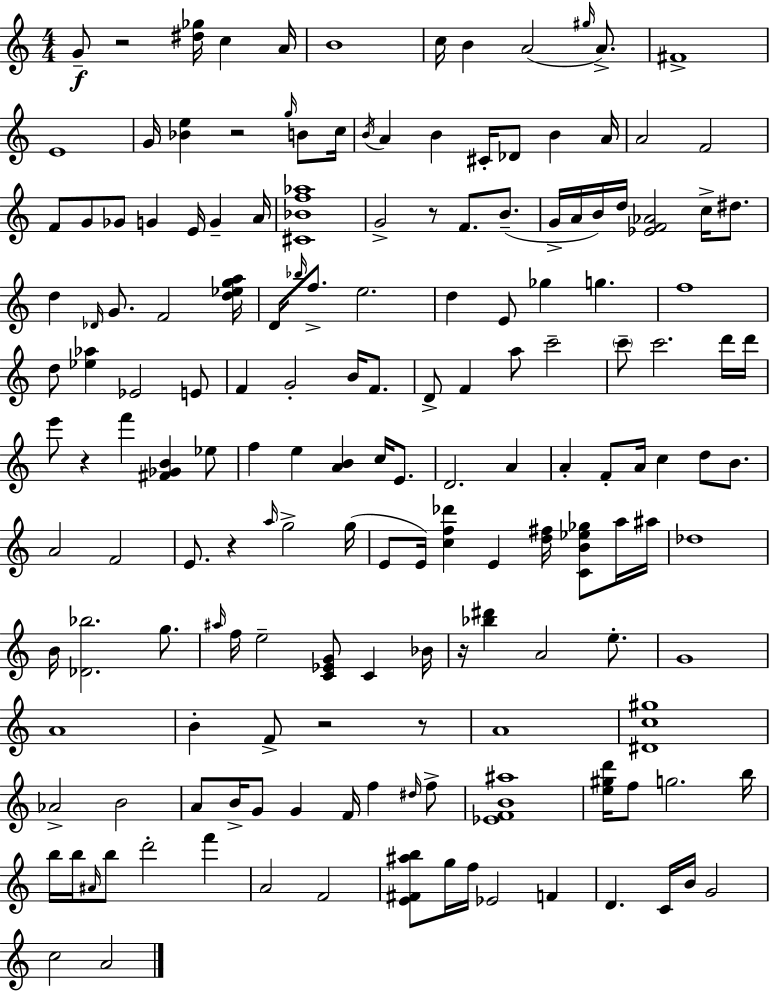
X:1
T:
M:4/4
L:1/8
K:C
!f!!tenuto!G z4 [^d_g]/2 c2 A/2 | B8 | c/2 B2 (A4 {^g/2} !accent!A3/2) | !accent!^F8 |
E8 | G/2 [_Be]2 z4 {g/2} =B c/2 | {/B/2} A2 B2 .^C/2 _D B2 A/2 | A4 F4 |
F G _G =G2 E/2 !tenuto!=G2 A/2 | [^C_Bf_a]8 | !accent!G4 z F3/2 (!tenuto!B3/2 | !accent!G/2 A/2 B/2) d/2 [_EF_A]4 !accent!c/2 ^d3/2 |
d2 {_D/2} G3/2 F4 [=d_ega]/2 | D/2 {_b/2} !accent!f3/2 e6 | d2 E _g2 =g3 | f8 |
d [_e_a]2 _E4 =E | F2 .G4 B/2 F3/2 | !accent!D F2 a !tenuto!c'4 | !tenuto!c' c'6 d'/2 d'/2 |
e' z2 f'2 [^F_GB]2 _e | f2 e2 [AB]2 c/2 E3/2 | D6 A2 | .A2 .F A/2 c2 d B3/2 |
A4 F4 | E3/2 z2 {a/2} !accent!g4 (g/2 | E E/2) [cf_d']2 E2 [=d^f]/2 [CB_e_g] a/2 ^a/2 | _d8 |
B/2 [_D_b]6 g3/2 | {^a/2} f/2 !tenuto!e4 [C_EG] C2 _B/2 | z/2 [_b^d']2 A4 .e3/2 | G8 |
A8 | .B2 !accent!F z4 z | A8 | [^Dc^g]8 |
!accent!_A4 B4 | A !accent!B/2 G G2 F/2 f2 {^d/2} !accent!f | [_EFB^a]8 | [e^gd']/2 f =g6 b/2 |
b/2 b/2 {^A/2} b .d'4 f'2 | A4 F4 | [E^F^ab] g/2 =f/2 _E4 =F2 | D3 C/2 B/2 G4 |
c4 A4 |]